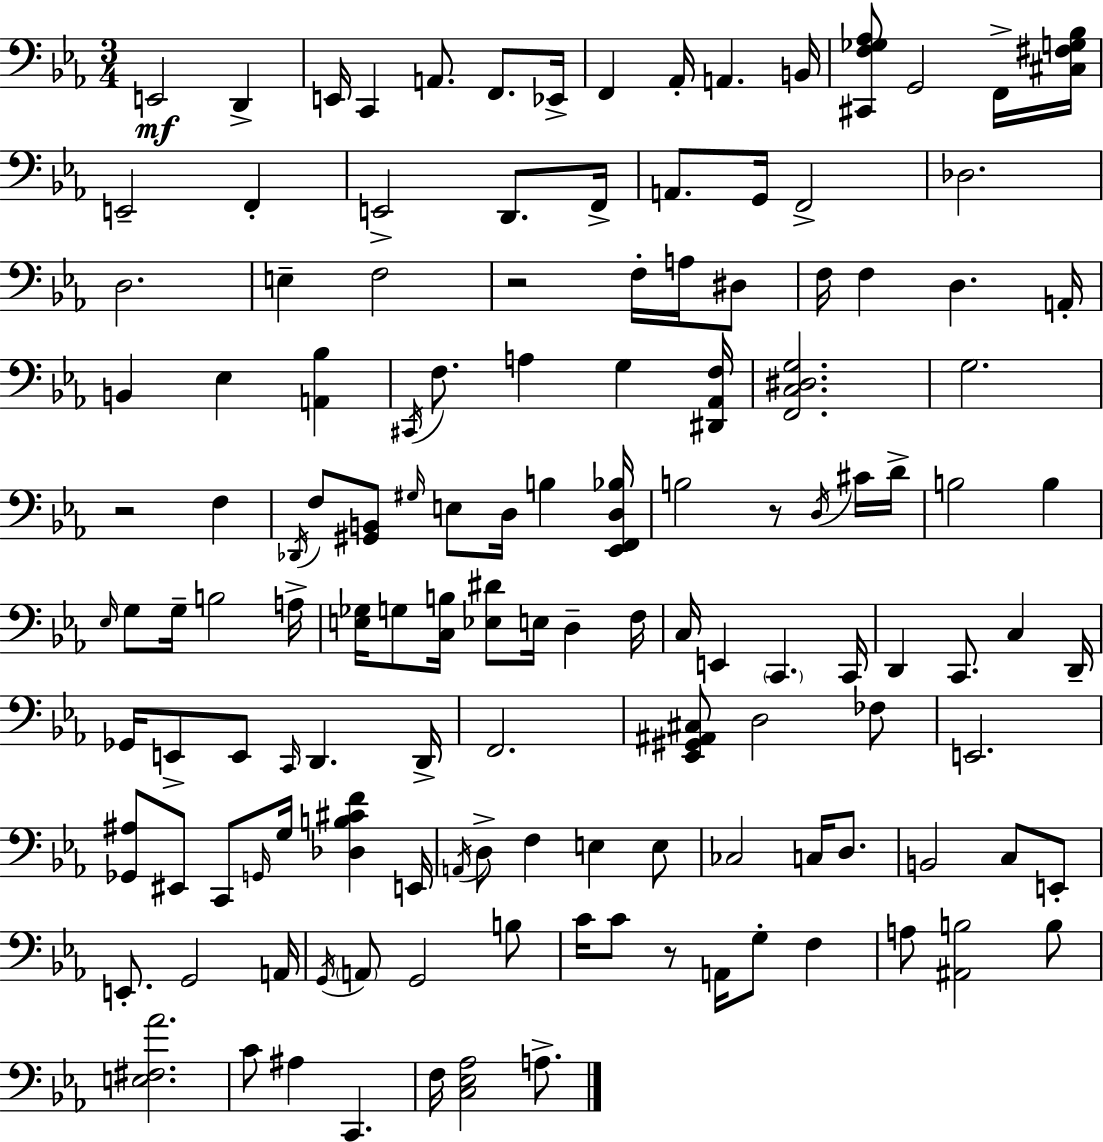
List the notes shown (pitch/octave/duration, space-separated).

E2/h D2/q E2/s C2/q A2/e. F2/e. Eb2/s F2/q Ab2/s A2/q. B2/s [C#2,F3,Gb3,Ab3]/e G2/h F2/s [C#3,F#3,G3,Bb3]/s E2/h F2/q E2/h D2/e. F2/s A2/e. G2/s F2/h Db3/h. D3/h. E3/q F3/h R/h F3/s A3/s D#3/e F3/s F3/q D3/q. A2/s B2/q Eb3/q [A2,Bb3]/q {C#2/s} F3/e. A3/q G3/q [D#2,Ab2,F3]/s [F2,C3,D#3,G3]/h. G3/h. R/h F3/q {Db2/s} F3/e [G#2,B2]/e {G#3/s} E3/e D3/s B3/q [Eb2,F2,D3,Bb3]/s B3/h R/e {D3/s} C#4/s D4/s B3/h B3/q {Eb3/s} G3/e G3/s B3/h A3/s [E3,Gb3]/s G3/e [C3,B3]/s [Eb3,D#4]/e E3/s D3/q F3/s C3/s E2/q C2/q. C2/s D2/q C2/e. C3/q D2/s Gb2/s E2/e E2/e {C2/s} D2/q. D2/s F2/h. [Eb2,G#2,A#2,C#3]/e D3/h Fb3/e E2/h. [Gb2,A#3]/e E#2/e C2/e {G2/s} G3/s [Db3,B3,C#4,F4]/q E2/s {A2/s} D3/e F3/q E3/q E3/e Cb3/h C3/s D3/e. B2/h C3/e E2/e E2/e. G2/h A2/s {G2/s} A2/e G2/h B3/e C4/s C4/e R/e A2/s G3/e F3/q A3/e [A#2,B3]/h B3/e [E3,F#3,Ab4]/h. C4/e A#3/q C2/q. F3/s [C3,Eb3,Ab3]/h A3/e.